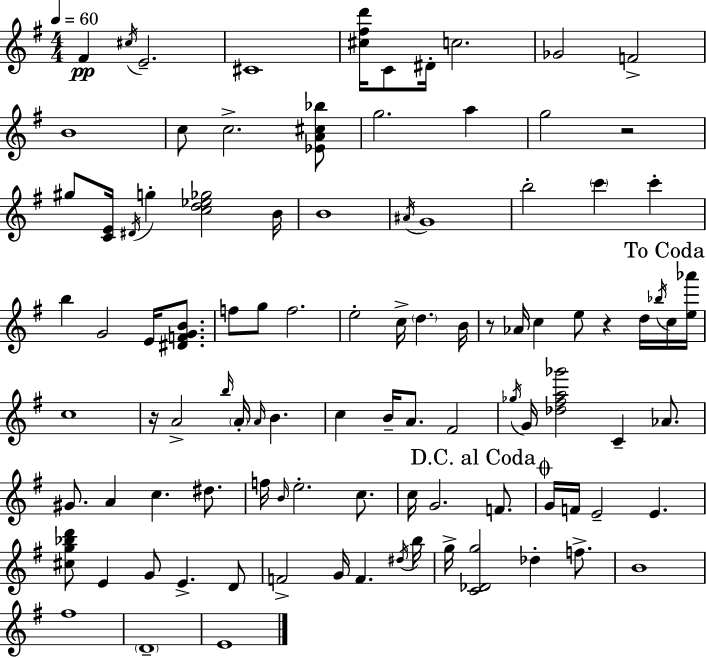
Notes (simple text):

F#4/q {C#5/s} E4/h. C#4/w [C#5,F#5,D6]/s C4/e D#4/s C5/h. Gb4/h F4/h B4/w C5/e C5/h. [Eb4,A4,C#5,Bb5]/e G5/h. A5/q G5/h R/h G#5/e [C4,E4]/s {D#4/s} G5/q [C5,D5,Eb5,Gb5]/h B4/s B4/w {A#4/s} G4/w B5/h C6/q C6/q B5/q G4/h E4/s [D#4,F4,G4,B4]/e. F5/e G5/e F5/h. E5/h C5/s D5/q. B4/s R/e Ab4/s C5/q E5/e R/q D5/s {Bb5/s} C5/s [E5,Ab6]/s C5/w R/s A4/h {B5/s} A4/s {A4/s} B4/q. C5/q B4/s A4/e. F#4/h {Gb5/s} G4/s [Db5,F#5,A5,Gb6]/h C4/q Ab4/e. G#4/e. A4/q C5/q. D#5/e. F5/s {B4/s} E5/h. C5/e. C5/s G4/h. F4/e. G4/s F4/s E4/h E4/q. [C#5,G5,Bb5,D6]/e E4/q G4/e E4/q. D4/e F4/h G4/s F4/q. {D#5/s} B5/s G5/s [C4,Db4,G5]/h Db5/q F5/e. B4/w F#5/w D4/w E4/w